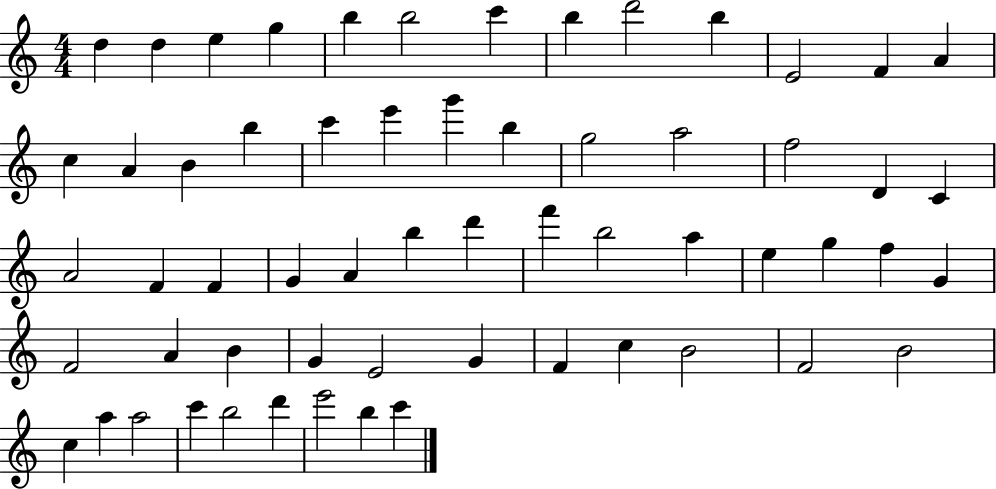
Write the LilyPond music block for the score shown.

{
  \clef treble
  \numericTimeSignature
  \time 4/4
  \key c \major
  d''4 d''4 e''4 g''4 | b''4 b''2 c'''4 | b''4 d'''2 b''4 | e'2 f'4 a'4 | \break c''4 a'4 b'4 b''4 | c'''4 e'''4 g'''4 b''4 | g''2 a''2 | f''2 d'4 c'4 | \break a'2 f'4 f'4 | g'4 a'4 b''4 d'''4 | f'''4 b''2 a''4 | e''4 g''4 f''4 g'4 | \break f'2 a'4 b'4 | g'4 e'2 g'4 | f'4 c''4 b'2 | f'2 b'2 | \break c''4 a''4 a''2 | c'''4 b''2 d'''4 | e'''2 b''4 c'''4 | \bar "|."
}